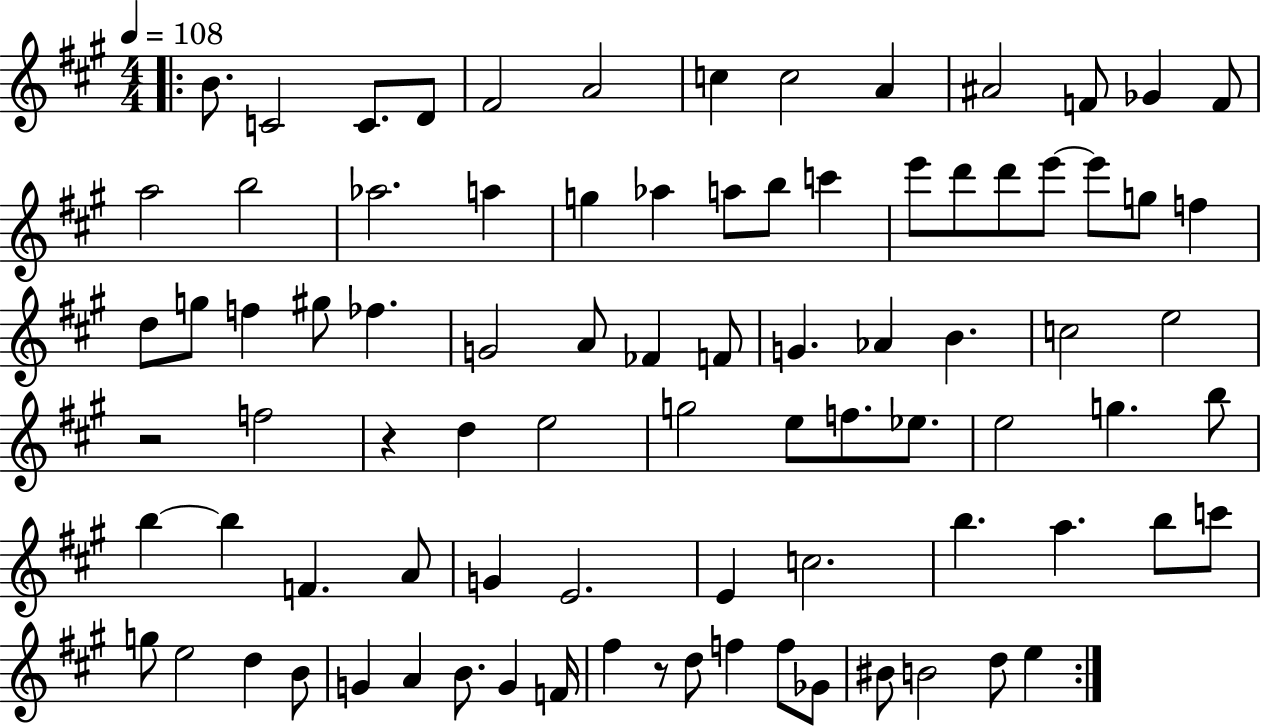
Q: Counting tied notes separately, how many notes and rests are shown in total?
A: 86